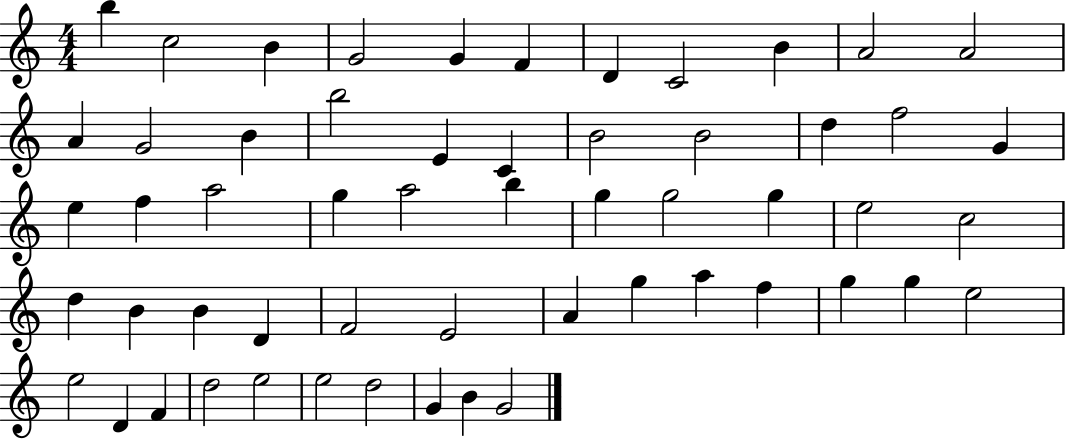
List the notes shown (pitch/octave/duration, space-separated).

B5/q C5/h B4/q G4/h G4/q F4/q D4/q C4/h B4/q A4/h A4/h A4/q G4/h B4/q B5/h E4/q C4/q B4/h B4/h D5/q F5/h G4/q E5/q F5/q A5/h G5/q A5/h B5/q G5/q G5/h G5/q E5/h C5/h D5/q B4/q B4/q D4/q F4/h E4/h A4/q G5/q A5/q F5/q G5/q G5/q E5/h E5/h D4/q F4/q D5/h E5/h E5/h D5/h G4/q B4/q G4/h